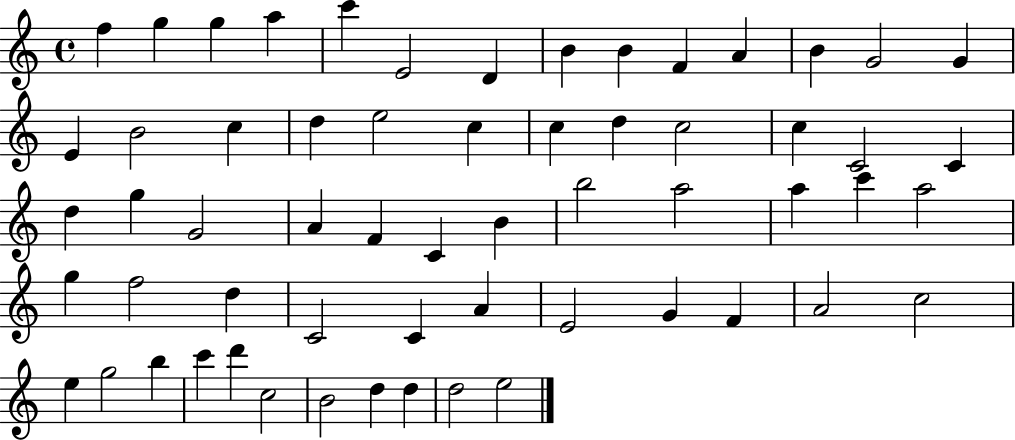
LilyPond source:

{
  \clef treble
  \time 4/4
  \defaultTimeSignature
  \key c \major
  f''4 g''4 g''4 a''4 | c'''4 e'2 d'4 | b'4 b'4 f'4 a'4 | b'4 g'2 g'4 | \break e'4 b'2 c''4 | d''4 e''2 c''4 | c''4 d''4 c''2 | c''4 c'2 c'4 | \break d''4 g''4 g'2 | a'4 f'4 c'4 b'4 | b''2 a''2 | a''4 c'''4 a''2 | \break g''4 f''2 d''4 | c'2 c'4 a'4 | e'2 g'4 f'4 | a'2 c''2 | \break e''4 g''2 b''4 | c'''4 d'''4 c''2 | b'2 d''4 d''4 | d''2 e''2 | \break \bar "|."
}